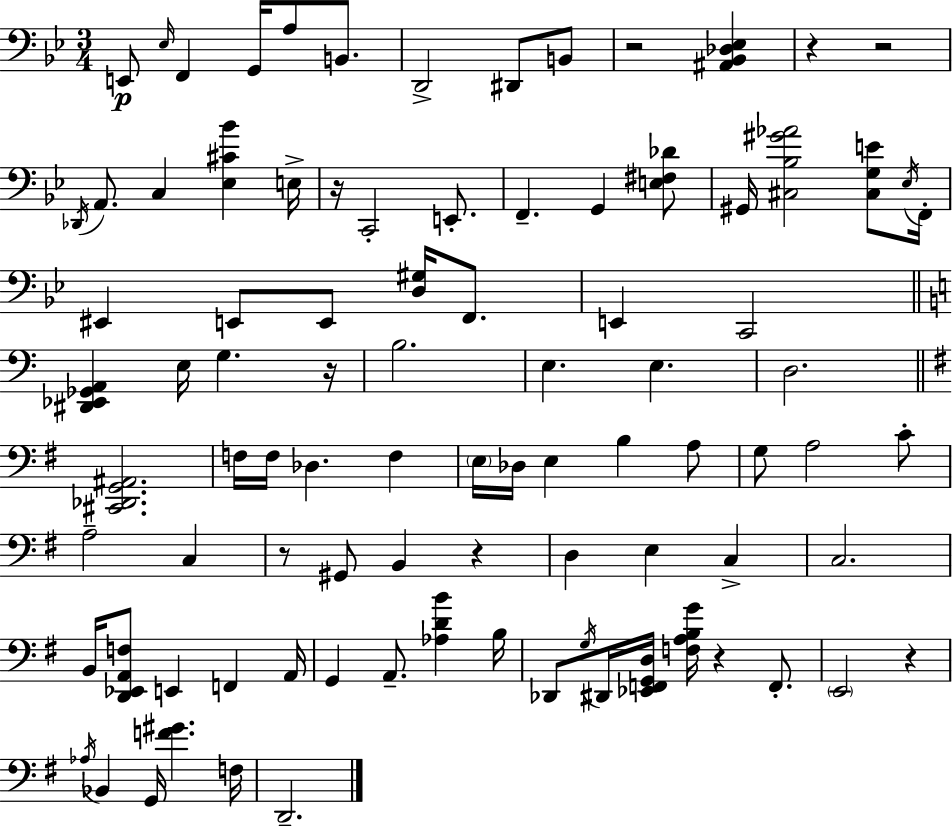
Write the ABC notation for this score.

X:1
T:
M:3/4
L:1/8
K:Gm clef=bass
!p!=E,, {_E,/2} F,,2 G,,/2 A, =B,,3/2 | !accent!D,,4 ^D,, =B,, | z4 [^A,,B,,_D,E,]2 | z2 z4 |
{/_D,,/2} A,,3/2 C,2 [E,^CB]2 !accent!=E,/2 | z/2 .C,,4 .=E,,3/2 | !tenuto!F,,3 G,,2 [=E,^F,_D] | ^G,,/2 [^C,B,^G_A]4 [^C,=G,=E] {/_E,/2} .F,,/2 |
^E,,2 =E,, =E,, [D,^G,]/2 F,,3/2 | =E,,2 C,,4 ||
K:C clef=bass
[^D,,_E,,_G,,A,,]2 =E,/2 =G,3 z/2 | B,6 | E,3 E,3 | D,6 ||
K:G clef=bass
[^C,,_D,,G,,^A,,]6 | =F,/2 =F,/2 _D,3 =F,2 | E,/2 _D,/2 E,2 B,2 A, | G, A,4 .C |
!tenuto!A,4 C,2 | z ^G,, B,,2 z2 | D,2 E,2 !accent!C,2 | C,6 |
B,,/2 [D,,_E,,A,,=F,] =E,,2 =F,,2 A,,/2 | G,,2 !tenuto!A,,3/2 [_A,DB]2 B,/2 | _D,, {/G,/2} ^D,,/2 [_E,,=F,,G,,=D,]/2 [=F,A,B,G]/2 z2 .=F,,3/2 | E,,4 z2 |
{/_A,/2} _B,,2 G,,/2 [=F^G]3 =F,/2 | !tenuto!D,,6 |]